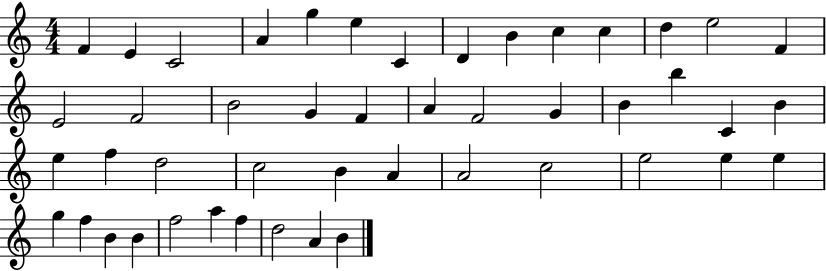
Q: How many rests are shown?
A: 0